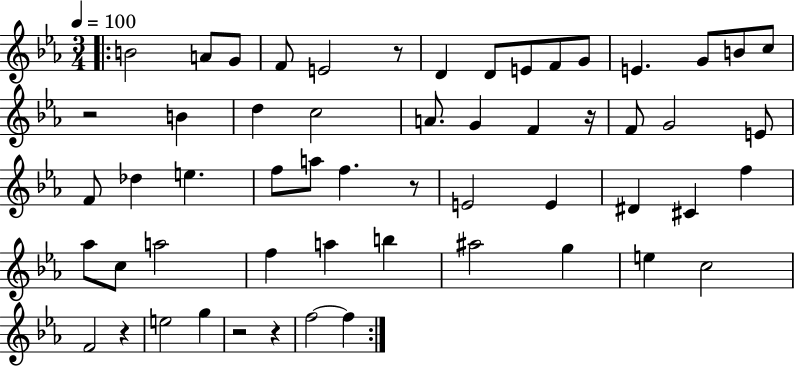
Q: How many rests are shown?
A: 7